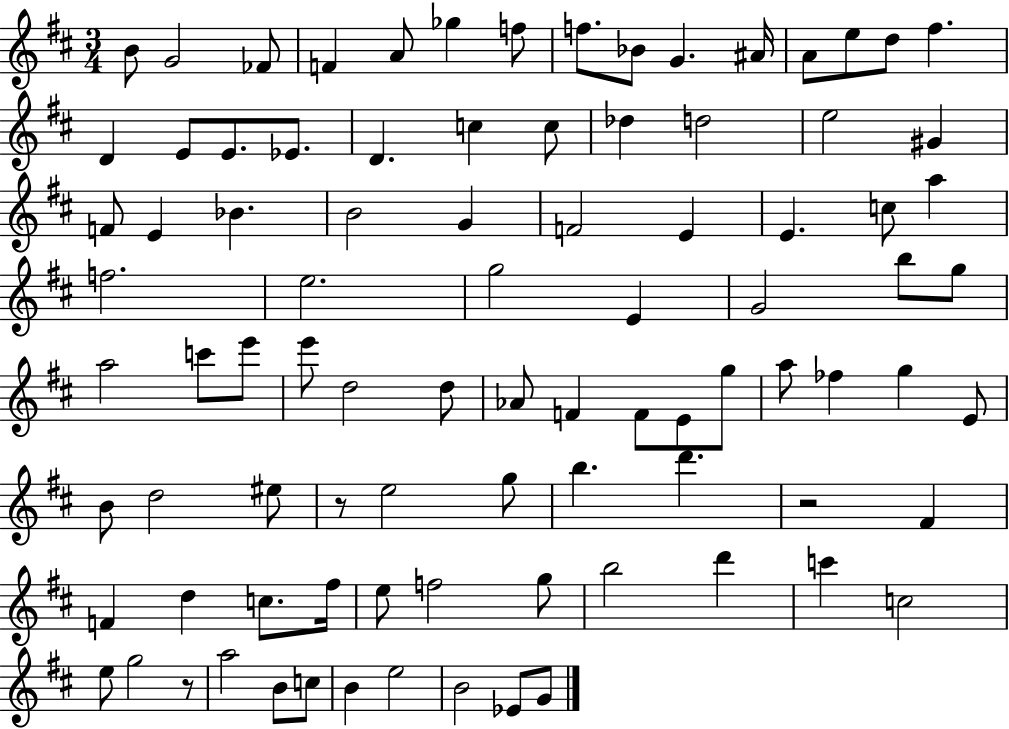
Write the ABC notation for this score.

X:1
T:
M:3/4
L:1/8
K:D
B G4 _F | =F2 A _g2 =f | =f3/2 _B G3 ^A/2 | A e d f3 |
D2 E E3/2 _E3/2 | D3 =c2 =c | _d2 =d4 | e4 ^G2 |
=F E2 _B3 | B4 G2 | =F4 E2 | E3 =c a2 |
=f6 | e6 | g4 E2 | G4 b g |
a4 =c' e' | e' d4 d | _A =F2 =F E g | a _f2 g2 E |
B d4 ^e | z e4 g | b3 d'3 | z4 F2 |
=F2 d2 =c3/2 ^f/2 | e =f4 g | b4 d'2 | =c'2 =c4 |
e g4 z | a4 B =c | B2 e4 | B4 _E G |]